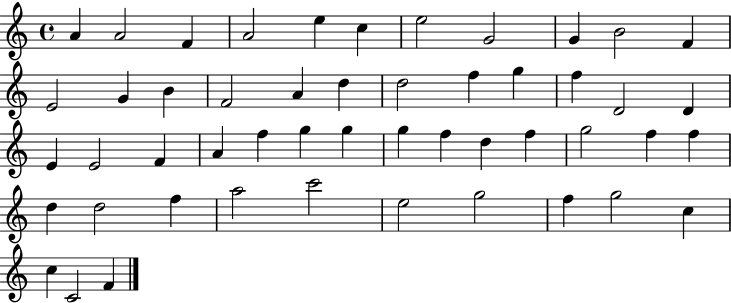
{
  \clef treble
  \time 4/4
  \defaultTimeSignature
  \key c \major
  a'4 a'2 f'4 | a'2 e''4 c''4 | e''2 g'2 | g'4 b'2 f'4 | \break e'2 g'4 b'4 | f'2 a'4 d''4 | d''2 f''4 g''4 | f''4 d'2 d'4 | \break e'4 e'2 f'4 | a'4 f''4 g''4 g''4 | g''4 f''4 d''4 f''4 | g''2 f''4 f''4 | \break d''4 d''2 f''4 | a''2 c'''2 | e''2 g''2 | f''4 g''2 c''4 | \break c''4 c'2 f'4 | \bar "|."
}